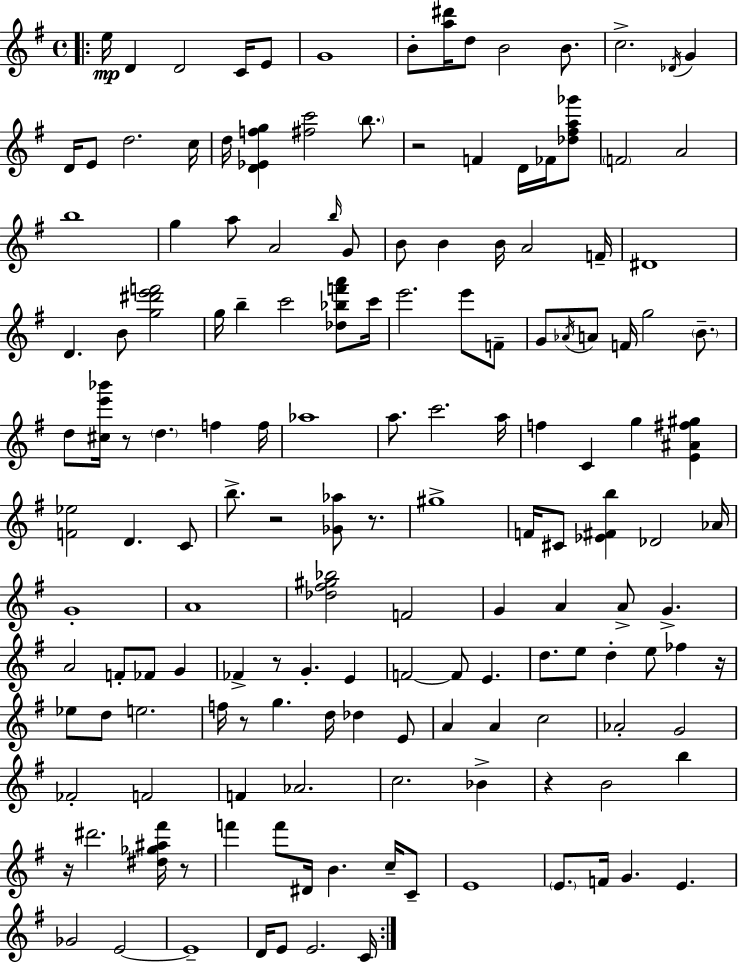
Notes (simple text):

E5/s D4/q D4/h C4/s E4/e G4/w B4/e [A5,D#6]/s D5/e B4/h B4/e. C5/h. {Db4/s} G4/q D4/s E4/e D5/h. C5/s D5/s [D4,Eb4,F5,G5]/q [F#5,C6]/h B5/e. R/h F4/q D4/s Fb4/s [Db5,F#5,A5,Gb6]/e F4/h A4/h B5/w G5/q A5/e A4/h {B5/s} G4/e B4/e B4/q B4/s A4/h F4/s D#4/w D4/q. B4/e [G5,D#6,E6,F6]/h G5/s B5/q C6/h [Db5,Bb5,F6,A6]/e C6/s E6/h. E6/e F4/e G4/e {Ab4/s} A4/e F4/s G5/h B4/e. D5/e [C#5,E6,Bb6]/s R/e D5/q. F5/q F5/s Ab5/w A5/e. C6/h. A5/s F5/q C4/q G5/q [E4,A#4,F#5,G#5]/q [F4,Eb5]/h D4/q. C4/e B5/e. R/h [Gb4,Ab5]/e R/e. G#5/w F4/s C#4/e [Eb4,F#4,B5]/q Db4/h Ab4/s G4/w A4/w [Db5,F#5,G#5,Bb5]/h F4/h G4/q A4/q A4/e G4/q. A4/h F4/e Fb4/e G4/q Fb4/q R/e G4/q. E4/q F4/h F4/e E4/q. D5/e. E5/e D5/q E5/e Fb5/q R/s Eb5/e D5/e E5/h. F5/s R/e G5/q. D5/s Db5/q E4/e A4/q A4/q C5/h Ab4/h G4/h Fb4/h F4/h F4/q Ab4/h. C5/h. Bb4/q R/q B4/h B5/q R/s D#6/h. [D#5,Gb5,A#5,F#6]/s R/e F6/q F6/e D#4/s B4/q. C5/s C4/e E4/w E4/e. F4/s G4/q. E4/q. Gb4/h E4/h E4/w D4/s E4/e E4/h. C4/s